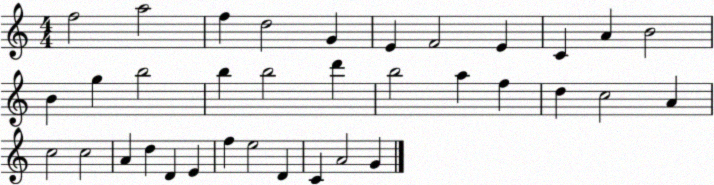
X:1
T:
M:4/4
L:1/8
K:C
f4 a4 | f2 d4 G2 | E2 F4 E2 | C2 A2 B4 |
B2 g2 b4 | b2 b4 d'2 | b4 a2 f2 | d2 c4 A2 |
c4 c4 | A2 d2 D2 E2 | f2 e4 D2 | C2 A4 G2 |]